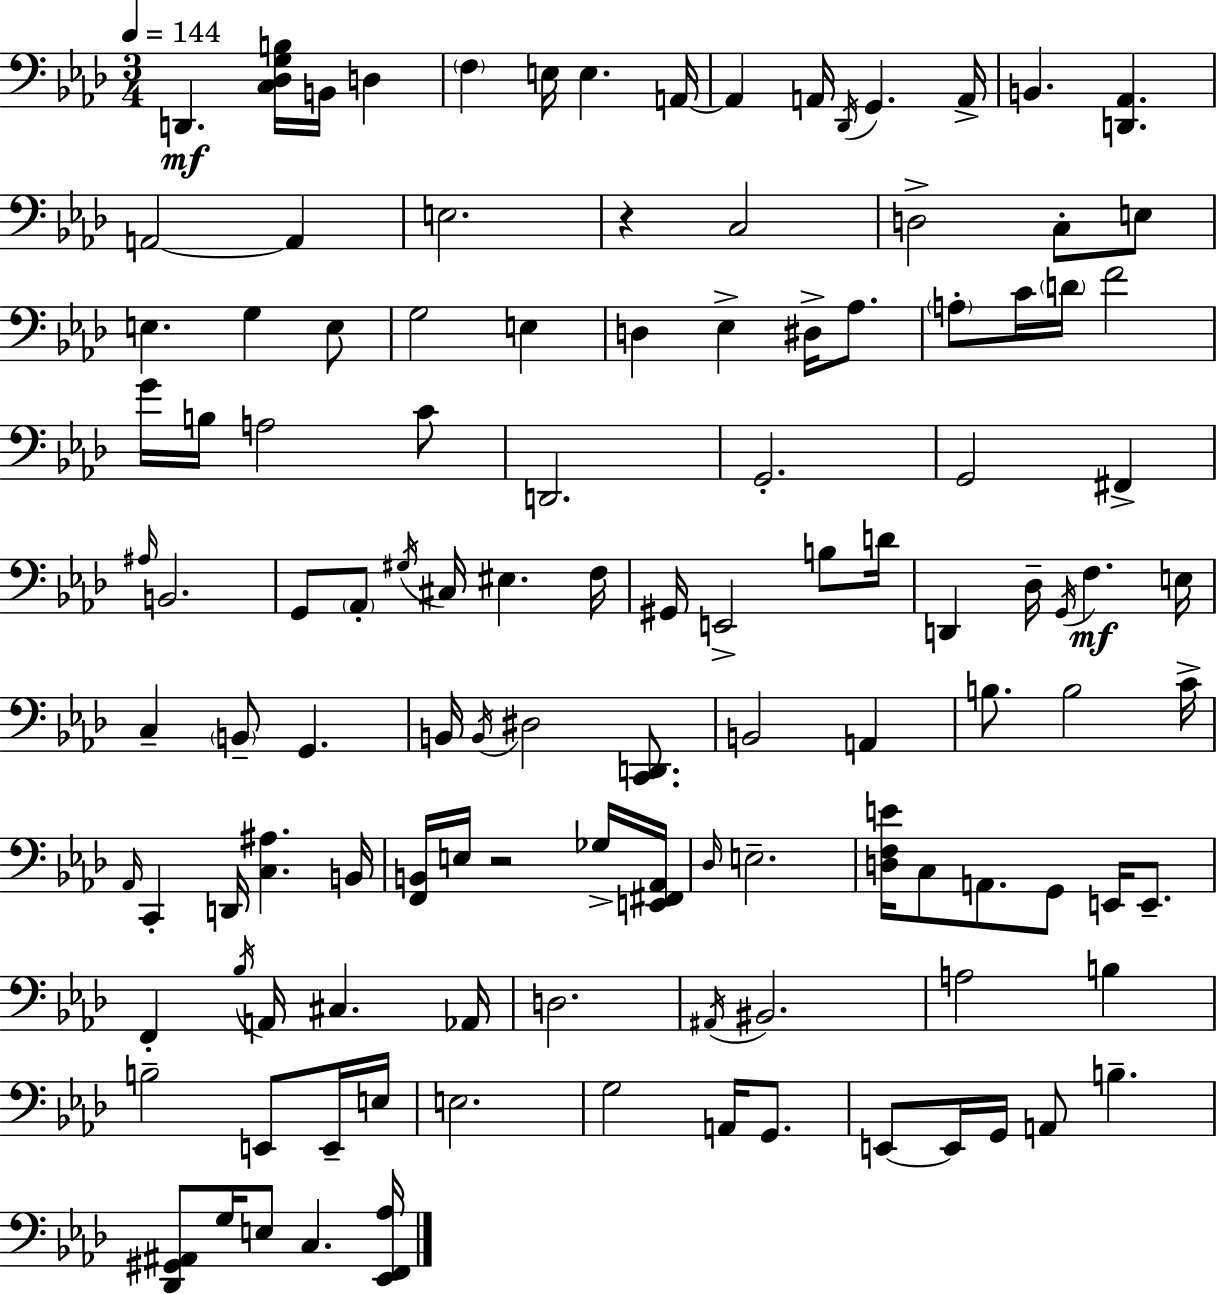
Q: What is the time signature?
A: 3/4